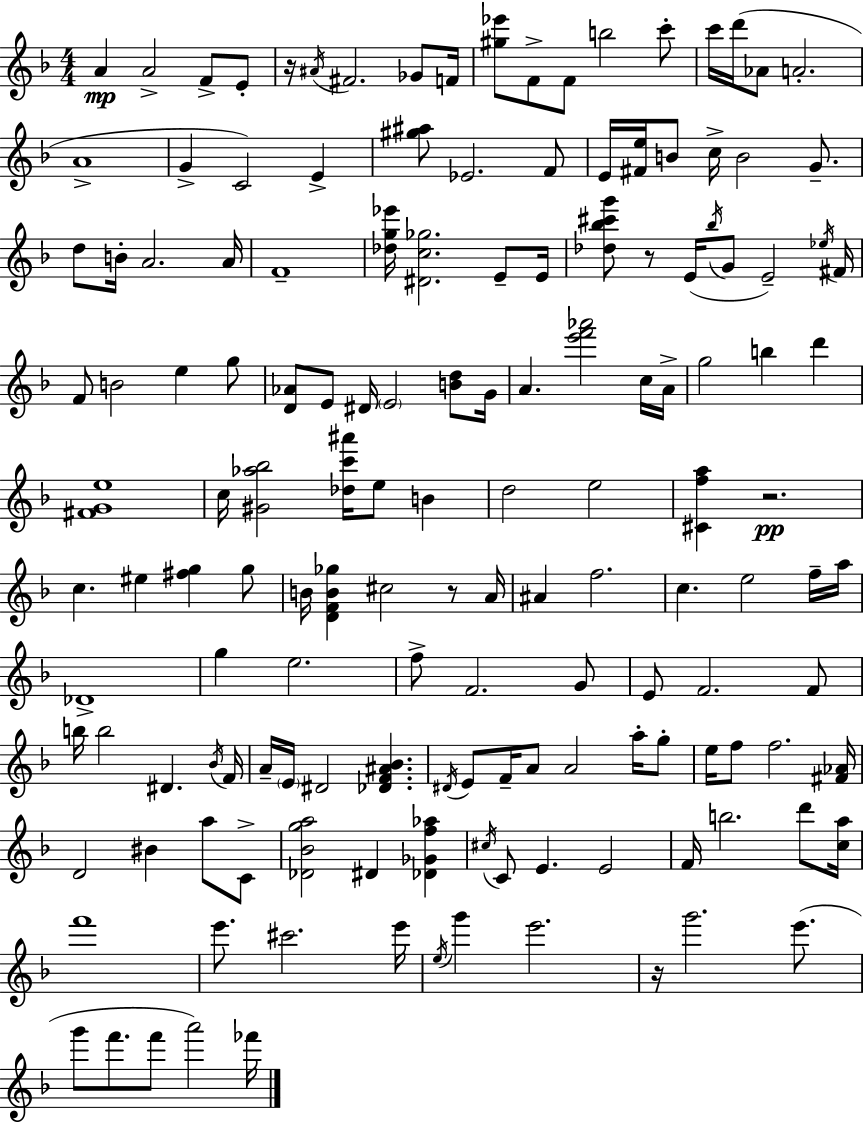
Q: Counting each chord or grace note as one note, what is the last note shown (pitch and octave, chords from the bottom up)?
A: Fb6